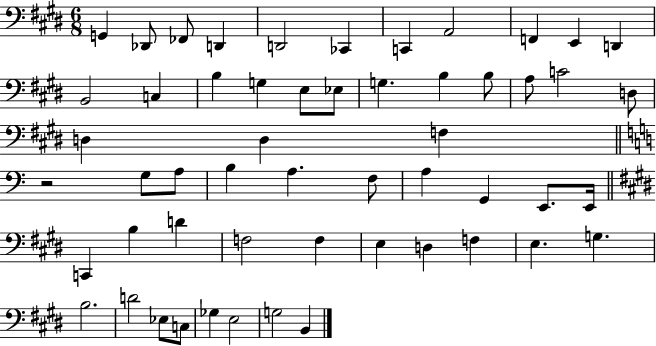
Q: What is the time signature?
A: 6/8